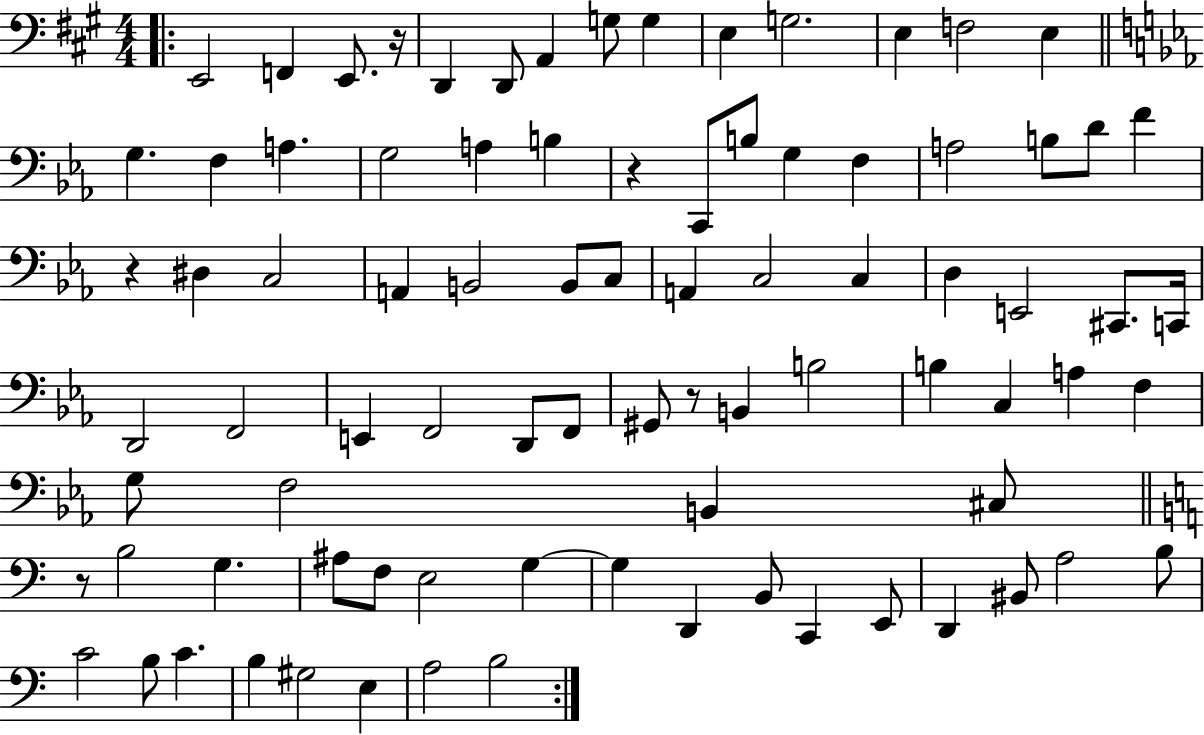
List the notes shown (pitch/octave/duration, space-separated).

E2/h F2/q E2/e. R/s D2/q D2/e A2/q G3/e G3/q E3/q G3/h. E3/q F3/h E3/q G3/q. F3/q A3/q. G3/h A3/q B3/q R/q C2/e B3/e G3/q F3/q A3/h B3/e D4/e F4/q R/q D#3/q C3/h A2/q B2/h B2/e C3/e A2/q C3/h C3/q D3/q E2/h C#2/e. C2/s D2/h F2/h E2/q F2/h D2/e F2/e G#2/e R/e B2/q B3/h B3/q C3/q A3/q F3/q G3/e F3/h B2/q C#3/e R/e B3/h G3/q. A#3/e F3/e E3/h G3/q G3/q D2/q B2/e C2/q E2/e D2/q B#2/e A3/h B3/e C4/h B3/e C4/q. B3/q G#3/h E3/q A3/h B3/h